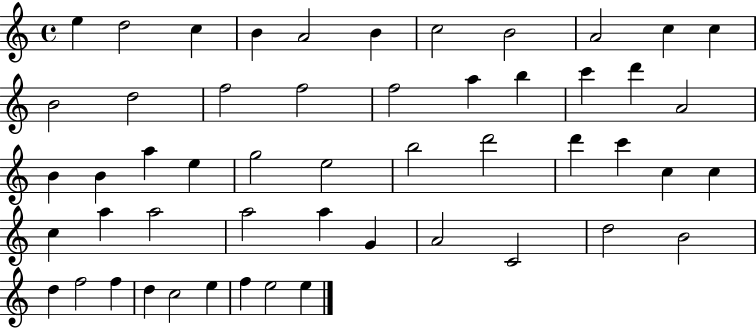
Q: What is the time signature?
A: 4/4